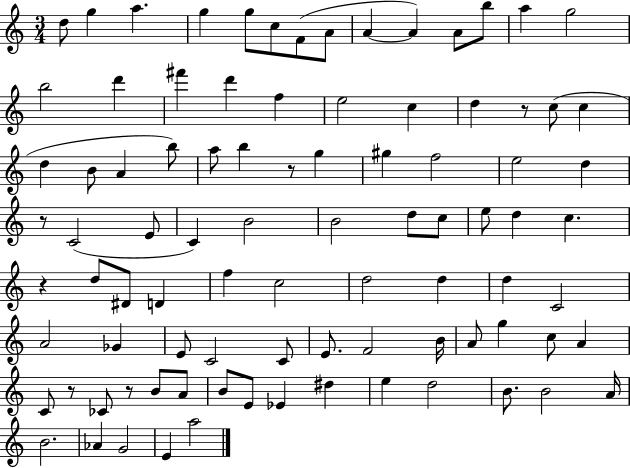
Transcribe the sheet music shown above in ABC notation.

X:1
T:
M:3/4
L:1/8
K:C
d g2 a3 | g2 g c (F A | A2- A2) A b | a2 g4 |
b4 d'2 | ^f'2 d'2 =f2 | e4 c2 | d2 z (c c2 |
d2 B A2 b) | a b2 z g2 | ^g2 f4 | e4 d2 |
z (C4 E | C2) B4 | B4 d c | e d2 c3 |
z2 d ^D =D2 | f2 c4 | d4 d2 | d2 C4 |
A4 _G2 | E C4 C | E3/2 F4 B/2 | A g2 c A2 |
C z _C z B A | B E _E2 ^d2 | e2 d4 | B3/2 B4 A/2 |
B6 | _A2 G4 | E2 a4 |]